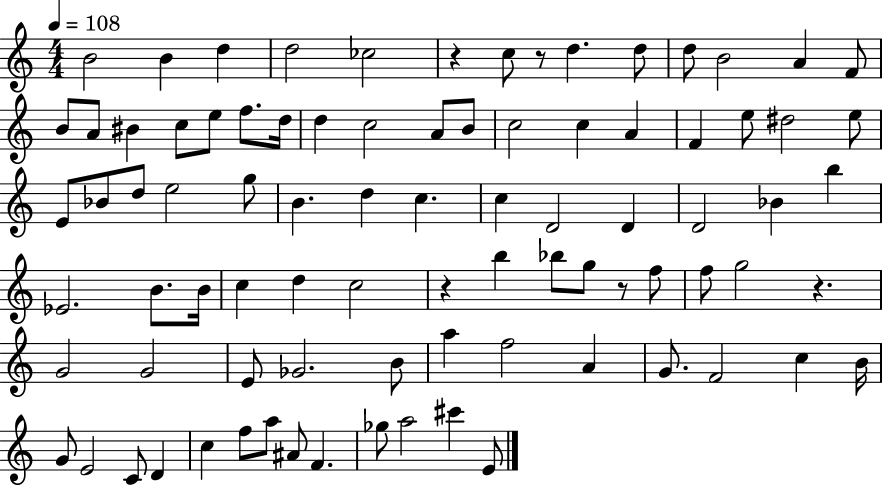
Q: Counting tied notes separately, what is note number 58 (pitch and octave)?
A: G4